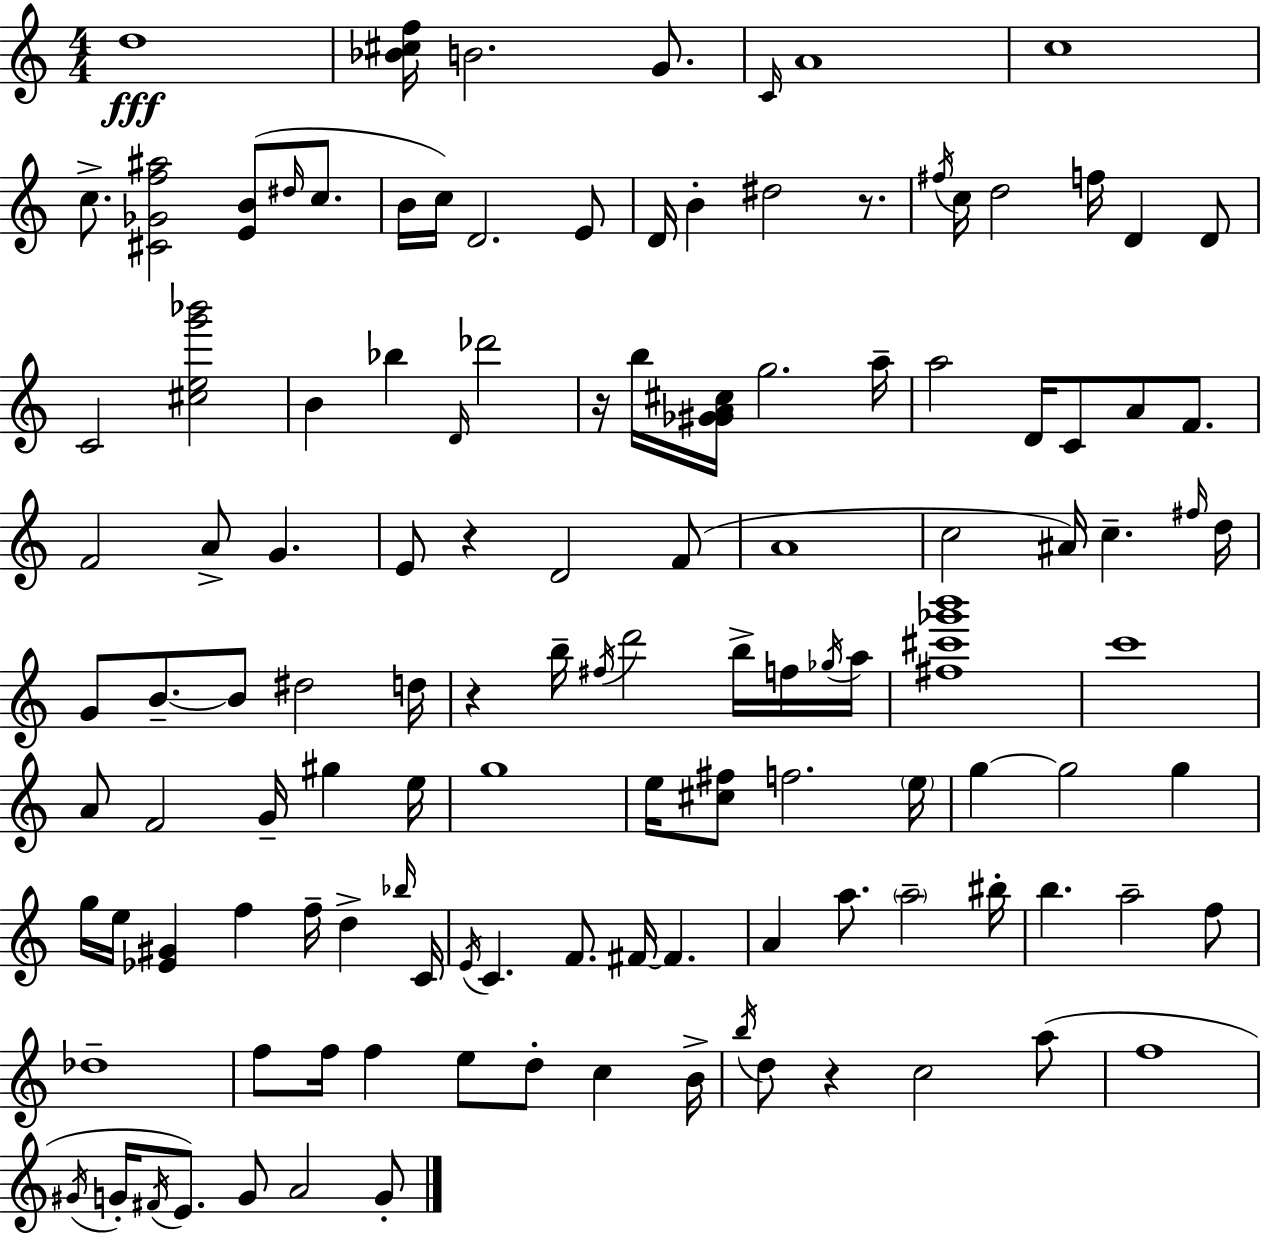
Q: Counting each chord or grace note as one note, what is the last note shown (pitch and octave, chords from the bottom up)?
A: G4